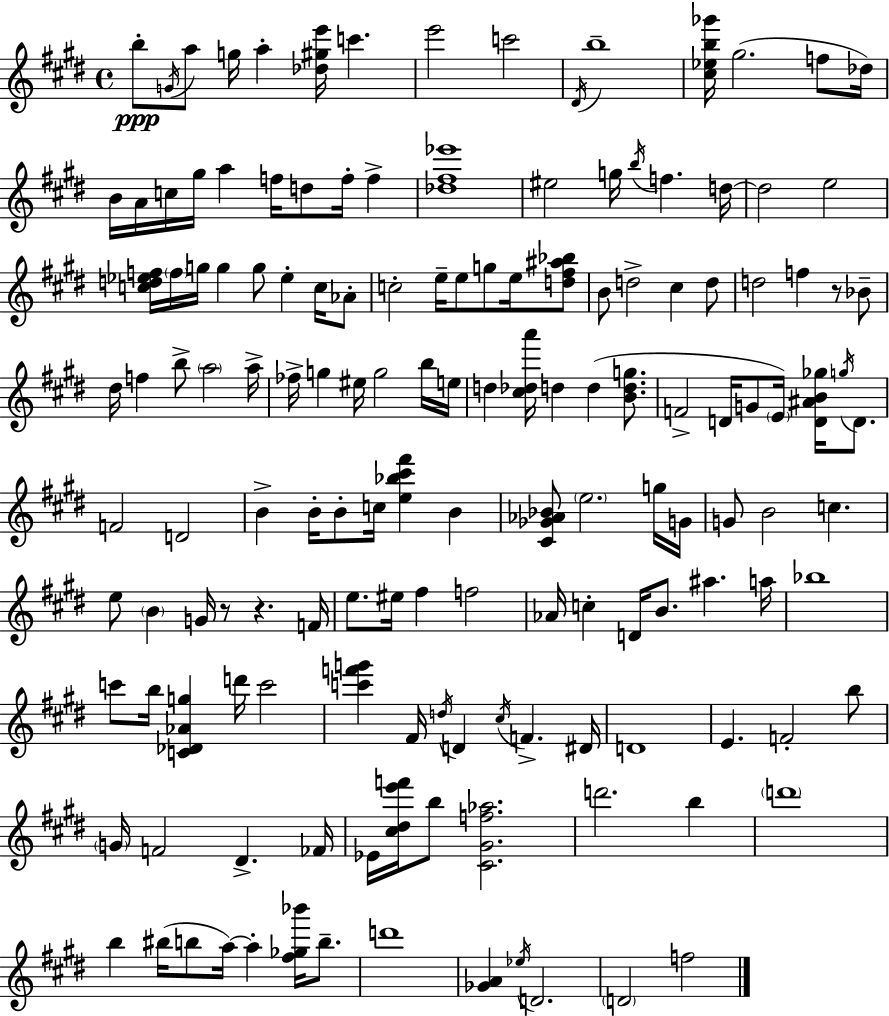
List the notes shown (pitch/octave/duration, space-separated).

B5/e {G4/s} A5/e G5/s A5/q [Db5,G#5,E6]/s C6/q. E6/h C6/h {D#4/s} B5/w [C#5,Eb5,B5,Gb6]/s G#5/h. F5/e Db5/s B4/s A4/s C5/s G#5/s A5/q F5/s D5/e F5/s F5/q [Db5,F#5,Eb6]/w E#5/h G5/s {B5/s} F5/q. D5/s D5/h E5/h [C5,D5,Eb5,F5]/s F5/s G5/s G5/q G5/e Eb5/q C5/s Ab4/e C5/h E5/s E5/e G5/e E5/s [D5,F#5,A#5,Bb5]/e B4/e D5/h C#5/q D5/e D5/h F5/q R/e Bb4/e D#5/s F5/q B5/e A5/h A5/s Fb5/s G5/q E#5/s G5/h B5/s E5/s D5/q [C#5,Db5,A6]/s D5/q D5/q [B4,D5,G5]/e. F4/h D4/s G4/e E4/s [D4,A#4,B4,Gb5]/s {G5/s} D4/e. F4/h D4/h B4/q B4/s B4/e C5/s [E5,Bb5,C#6,F#6]/q B4/q [C#4,Gb4,Ab4,Bb4]/e E5/h. G5/s G4/s G4/e B4/h C5/q. E5/e B4/q G4/s R/e R/q. F4/s E5/e. E#5/s F#5/q F5/h Ab4/s C5/q D4/s B4/e. A#5/q. A5/s Bb5/w C6/e B5/s [C4,Db4,Ab4,G5]/q D6/s C6/h [C6,F6,G6]/q F#4/s {D5/s} D4/q {C#5/s} F4/q. D#4/s D4/w E4/q. F4/h B5/e G4/s F4/h D#4/q. Fb4/s Eb4/s [C#5,D#5,E6,F6]/s B5/e [C#4,G#4,F5,Ab5]/h. D6/h. B5/q D6/w B5/q B#5/s B5/e A5/s A5/q [F#5,Gb5,Bb6]/s B5/e. D6/w [Gb4,A4]/q {Eb5/s} D4/h. D4/h F5/h